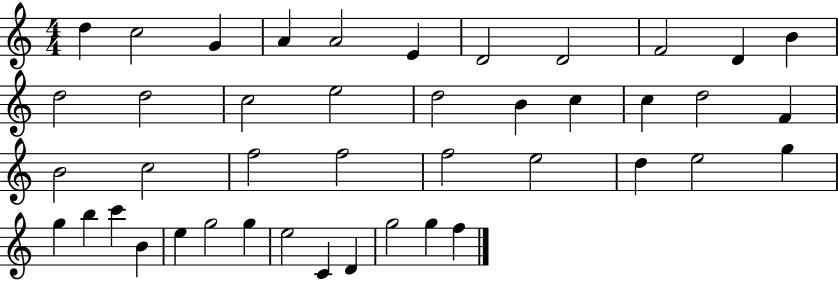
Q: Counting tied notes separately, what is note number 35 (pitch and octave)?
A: E5